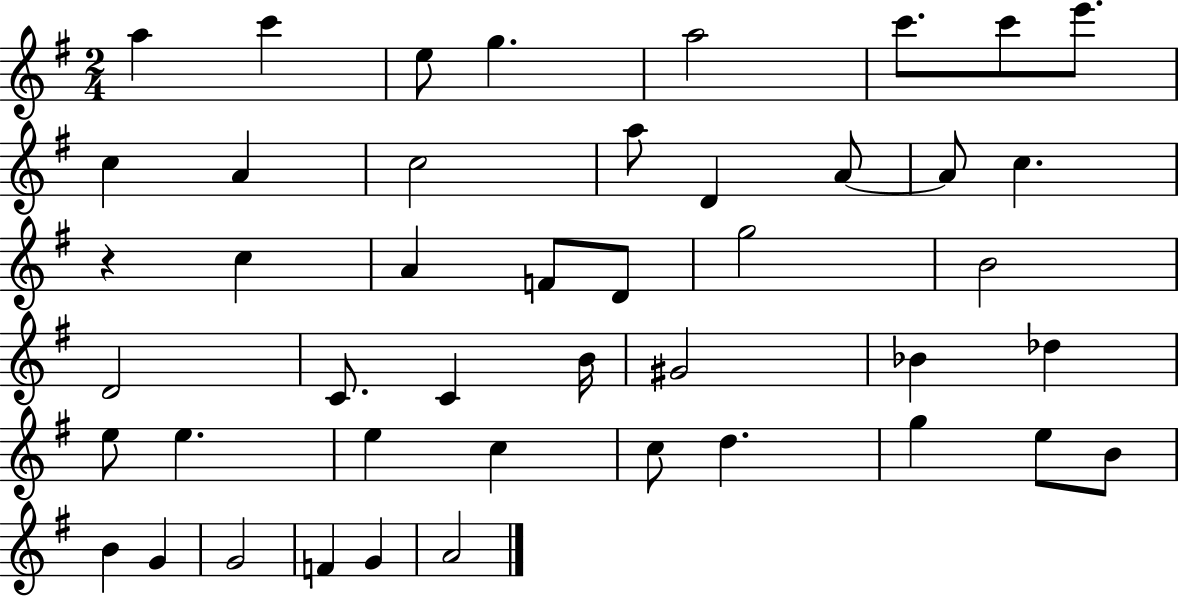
X:1
T:
M:2/4
L:1/8
K:G
a2 c'2 | e g3 | a4 | c'3/2 c' e'3/2 |
c2 A2 | c4 | a D2 A- | A c3 |
z2 c2 | A2 =F D | g4 | B4 |
D4 | C3/2 C2 B/2 | ^G4 | _B2 _d2 |
e e3 | e2 c2 | c d3 | g2 e B |
B2 G2 | G4 | =F2 G2 | A4 |]